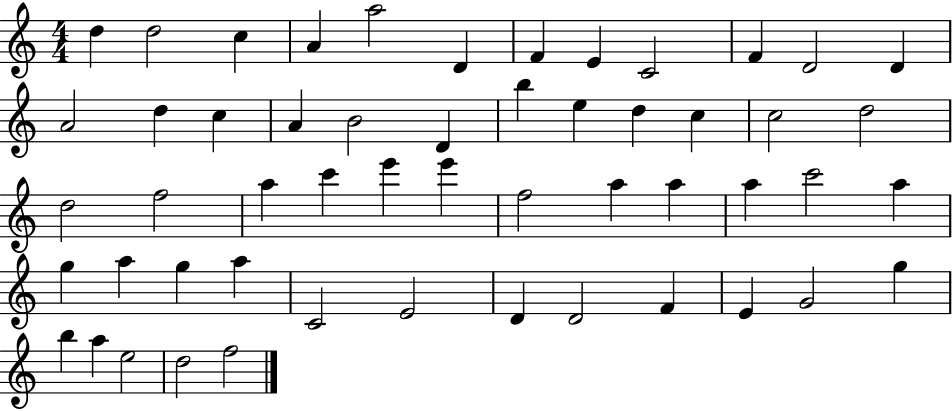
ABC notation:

X:1
T:
M:4/4
L:1/8
K:C
d2 d4 c2 | A2 a4 D2 | F2 E2 C4 | F2 D4 D2 |
A4 d2 c2 | A2 B4 D2 | b2 e2 d2 c2 | c4 d4 |
d4 f4 | a2 c'2 e'2 e'2 | f4 a2 a2 | a2 c'4 a2 |
g2 a2 g2 a2 | C4 E4 | D2 D4 F2 | E2 G4 g2 |
b2 a2 e4 | d4 f4 |]